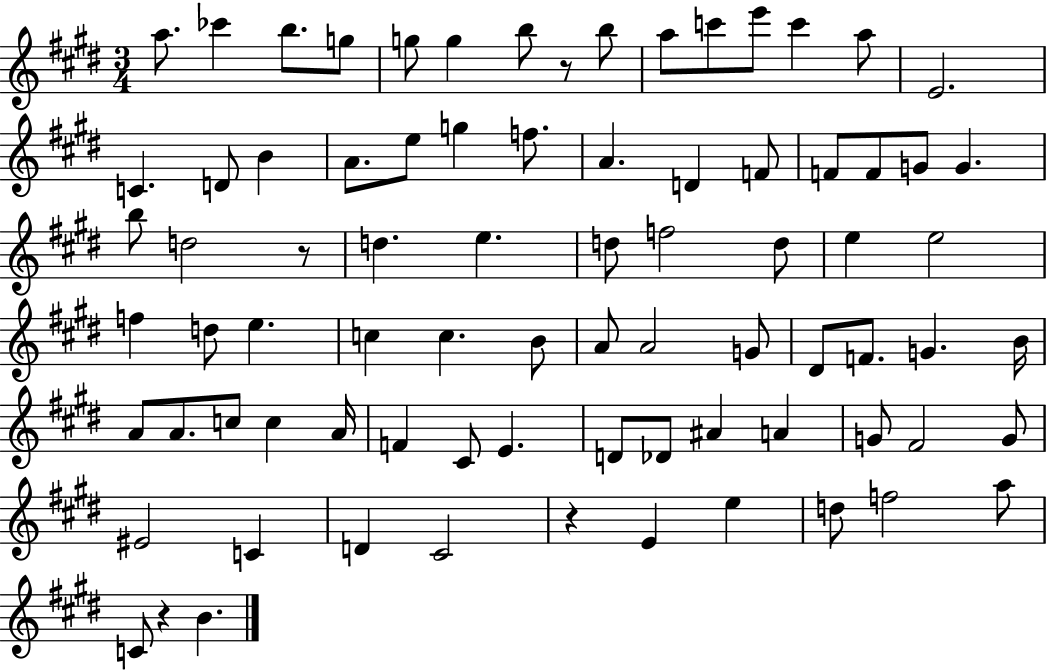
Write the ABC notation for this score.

X:1
T:
M:3/4
L:1/8
K:E
a3/2 _c'2 b3/2 =g | =g =g2 b z b | a =c' e' =c'2 a | E6 |
=C3 =D B2 | A3/2 e =g2 =f3/2 | A3 =D2 =F | =F =F =G =G3 |
b =d4 z | =d3 e3 | =d =f4 =d | e2 e4 |
=f2 =d e3 | =c2 =c3 B | A A4 =G | D =F3/2 =G3 B/2 |
A A3/2 =c =c2 A/2 | =F2 C E3 | =D _D ^A2 =A2 | =G F4 =G |
^E4 =C2 | =D2 C4 | z2 E2 e2 | =d =f4 a |
=C z2 B3 |]